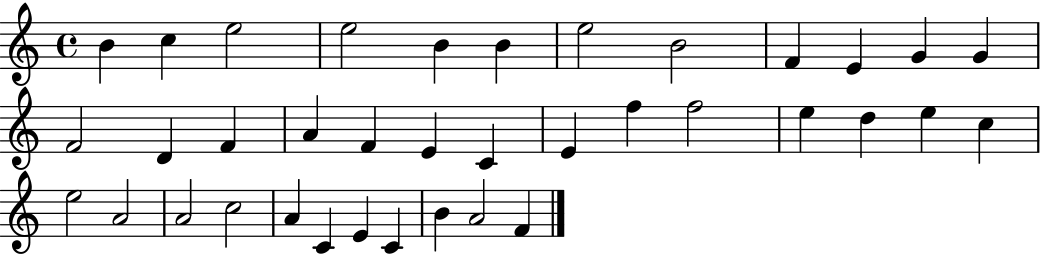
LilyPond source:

{
  \clef treble
  \time 4/4
  \defaultTimeSignature
  \key c \major
  b'4 c''4 e''2 | e''2 b'4 b'4 | e''2 b'2 | f'4 e'4 g'4 g'4 | \break f'2 d'4 f'4 | a'4 f'4 e'4 c'4 | e'4 f''4 f''2 | e''4 d''4 e''4 c''4 | \break e''2 a'2 | a'2 c''2 | a'4 c'4 e'4 c'4 | b'4 a'2 f'4 | \break \bar "|."
}